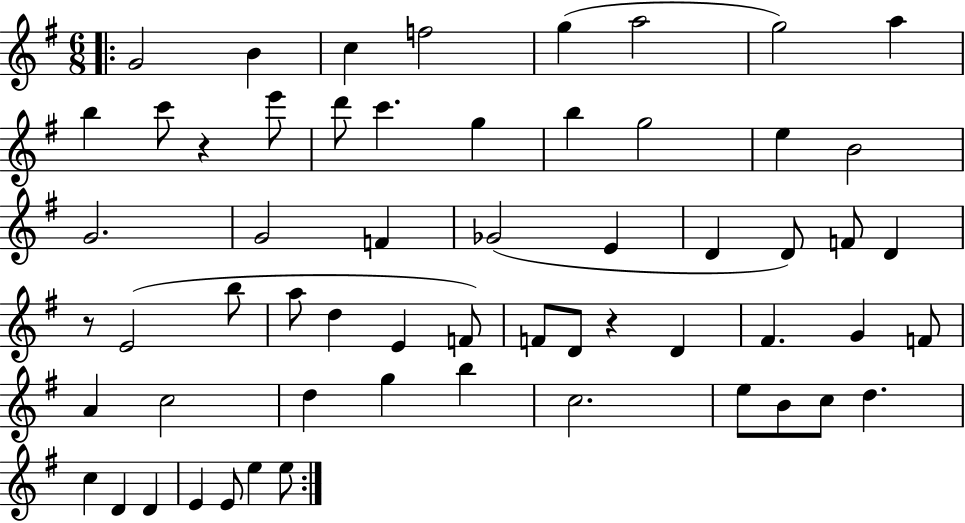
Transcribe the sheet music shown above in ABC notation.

X:1
T:
M:6/8
L:1/8
K:G
|: G4 B2 | c2 =f4 | (g2 a4 | g4) a2 |
b2 c' z2 e' | d' c'3 g2 | b2 g4 | e2 B4 |
G6 | G4 =F2 | (_G4 E2 | D2 D) =F D2 |
z (E4 b | a d2 E2 =F) | =F D z2 D2 | F3 G2 =F |
A2 c4 | d2 g2 b2 | c6 | e B c d3 |
c2 D2 D2 | E2 E e2 e :|